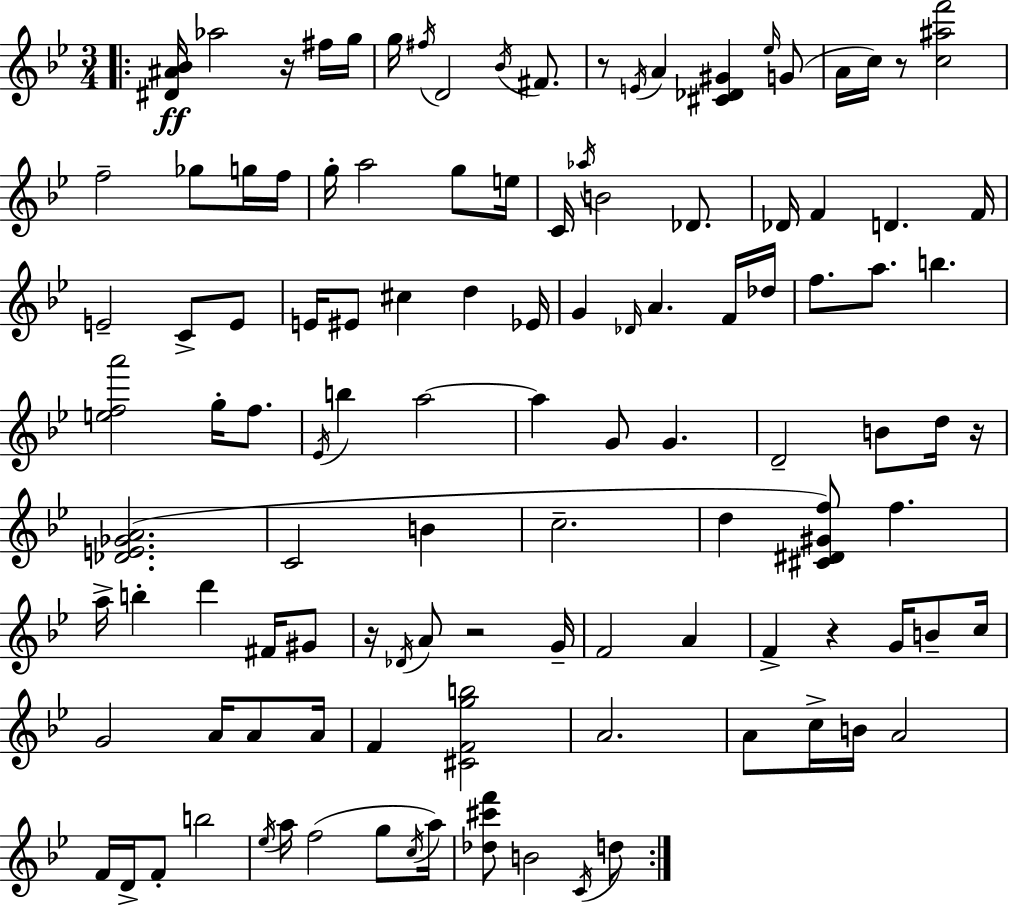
{
  \clef treble
  \numericTimeSignature
  \time 3/4
  \key bes \major
  \repeat volta 2 { \bar ".|:" <dis' ais' bes'>16\ff aes''2 r16 fis''16 g''16 | g''16 \acciaccatura { fis''16 } d'2 \acciaccatura { bes'16 } fis'8. | r8 \acciaccatura { e'16 } a'4 <cis' des' gis'>4 \grace { ees''16 }( g'8 | a'16 c''16) r8 <c'' ais'' f'''>2 | \break f''2-- ges''8 g''16 f''16 | g''16-. a''2 g''8 e''16 | c'16 \acciaccatura { aes''16 } b'2 des'8. | des'16 f'4 d'4. f'16 | \break e'2-- c'8-> e'8 | e'16 eis'8 cis''4 d''4 ees'16 | g'4 \grace { des'16 } a'4. f'16 des''16 | f''8. a''8. b''4. | \break <e'' f'' a'''>2 g''16-. f''8. | \acciaccatura { ees'16 } b''4 a''2~ | a''4 g'8 g'4. | d'2-- b'8 d''16 r16 | \break <des' e' ges' a'>2.( | c'2 b'4 | c''2.-- | d''4 <cis' dis' gis' f''>8) f''4. | \break a''16-> b''4-. d'''4 fis'16 gis'8 | r16 \acciaccatura { des'16 } a'8 r2 g'16-- | f'2 a'4 | f'4-> r4 g'16 b'8-- c''16 | \break g'2 a'16 a'8 a'16 | f'4 <cis' f' g'' b''>2 | a'2. | a'8 c''16-> b'16 a'2 | \break f'16 d'16-> f'8-. b''2 | \acciaccatura { ees''16 } a''16 f''2( g''8 \acciaccatura { c''16 } a''16) | <des'' cis''' f'''>8 b'2 \acciaccatura { c'16 } d''8 | }
}